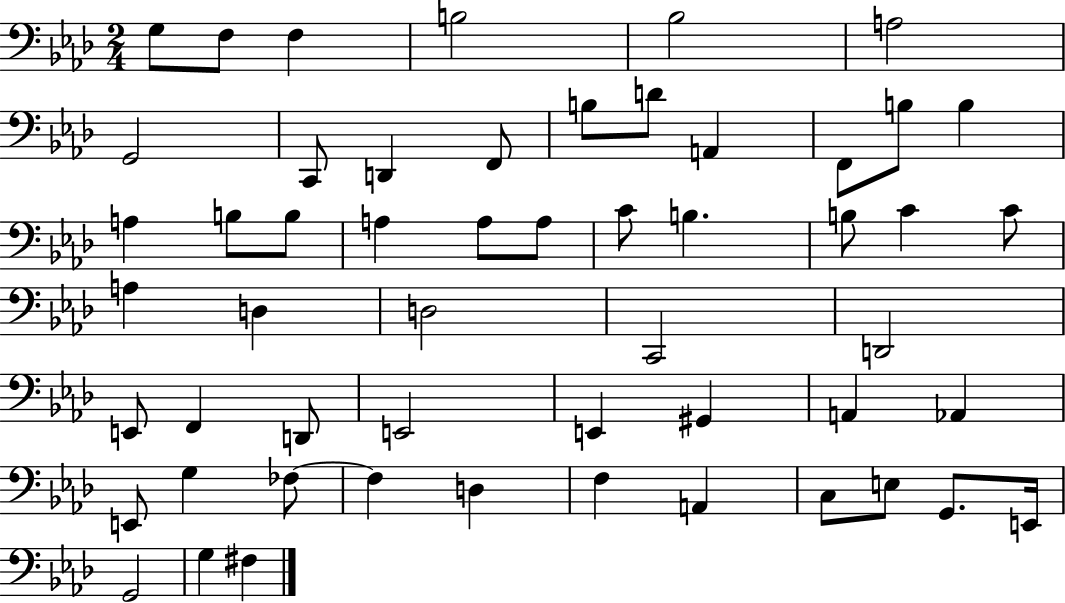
X:1
T:
M:2/4
L:1/8
K:Ab clef=bass
G, F, F,2 | =B,4 | B,4 | =A,4 |
G,,4 | C,, =D,,2 F,, | =B, =D =A,,2 | F,, =B, =B,2 |
=A,2 =B, =B, | =A,2 =A, =A, | C =B,3 | =B, C2 C |
=A,2 =D,2 | =D,4 | C,,4 | =D,,4 |
=E,, F,,2 =D,, | =E,,4 | =E,,2 ^G,,2 | =A,,2 _A,,2 |
=E,, G,2 _F,- | _F,2 =D,2 | F,2 =A,,2 | C, =E, G,,3/2 =E,,/2 |
G,,4 | G,2 ^F,2 |]